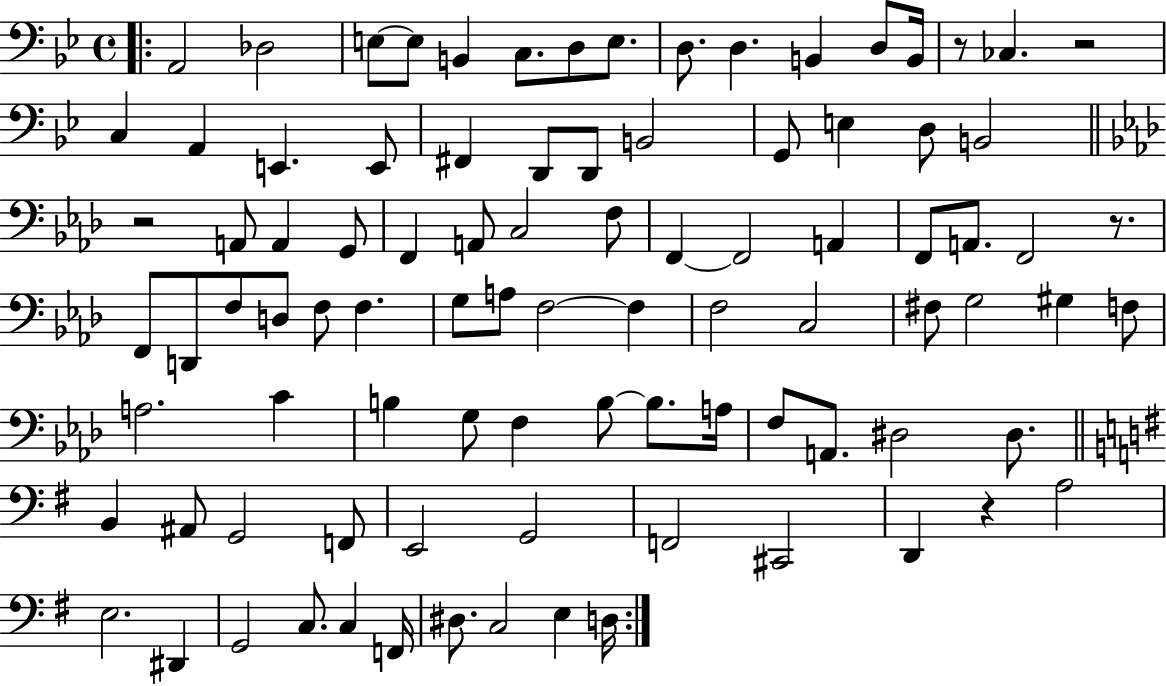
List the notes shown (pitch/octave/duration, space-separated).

A2/h Db3/h E3/e E3/e B2/q C3/e. D3/e E3/e. D3/e. D3/q. B2/q D3/e B2/s R/e Cb3/q. R/h C3/q A2/q E2/q. E2/e F#2/q D2/e D2/e B2/h G2/e E3/q D3/e B2/h R/h A2/e A2/q G2/e F2/q A2/e C3/h F3/e F2/q F2/h A2/q F2/e A2/e. F2/h R/e. F2/e D2/e F3/e D3/e F3/e F3/q. G3/e A3/e F3/h F3/q F3/h C3/h F#3/e G3/h G#3/q F3/e A3/h. C4/q B3/q G3/e F3/q B3/e B3/e. A3/s F3/e A2/e. D#3/h D#3/e. B2/q A#2/e G2/h F2/e E2/h G2/h F2/h C#2/h D2/q R/q A3/h E3/h. D#2/q G2/h C3/e. C3/q F2/s D#3/e. C3/h E3/q D3/s